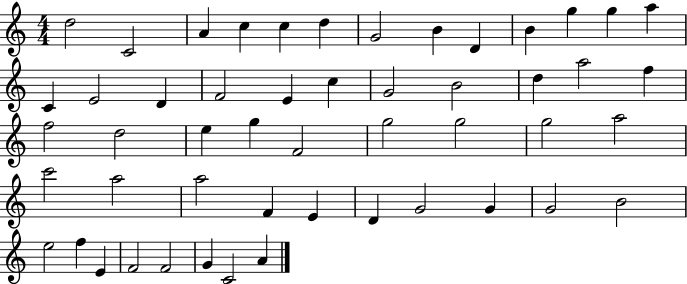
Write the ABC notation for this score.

X:1
T:
M:4/4
L:1/8
K:C
d4 C4 | A2 c2 c2 d2 | G4 B2 D2 | B2 g2 g2 a2 |
C2 E4 D2 | F4 E2 c2 | G4 B4 | d2 a4 f2 |
f4 d4 | e2 g2 F4 | g4 g4 | g4 a4 |
c'4 a4 | a4 F2 E2 | D2 G4 G2 | G4 B4 |
e4 f2 E2 | F4 F4 | G2 C4 A2 |]